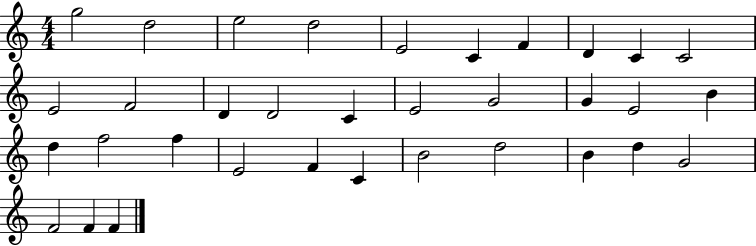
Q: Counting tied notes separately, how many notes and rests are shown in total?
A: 34